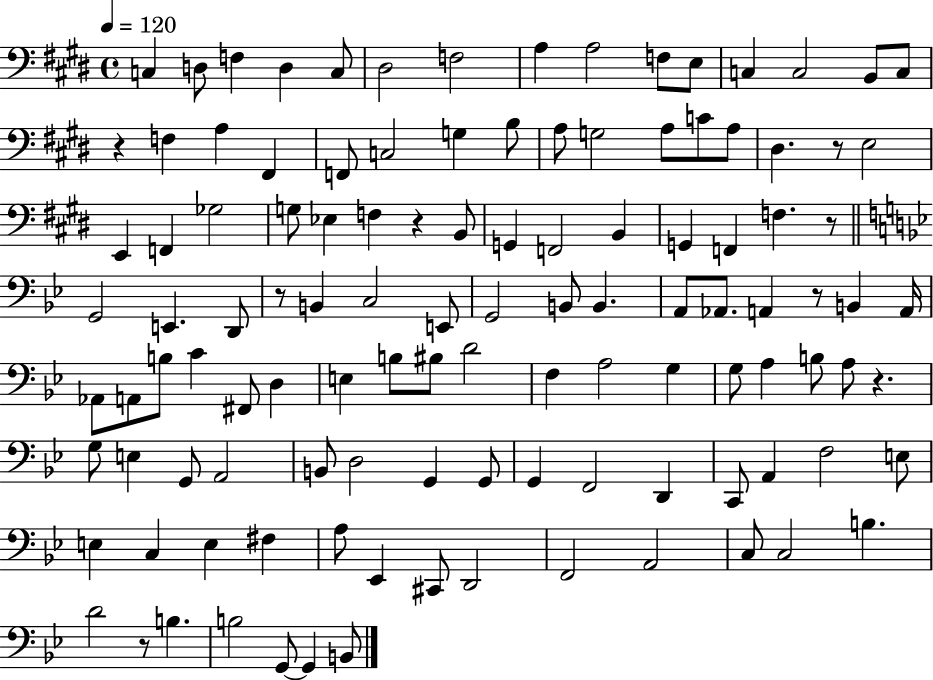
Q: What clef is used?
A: bass